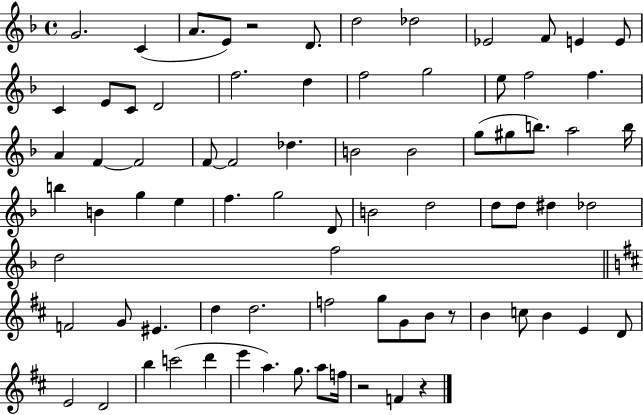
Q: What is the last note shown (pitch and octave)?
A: F4